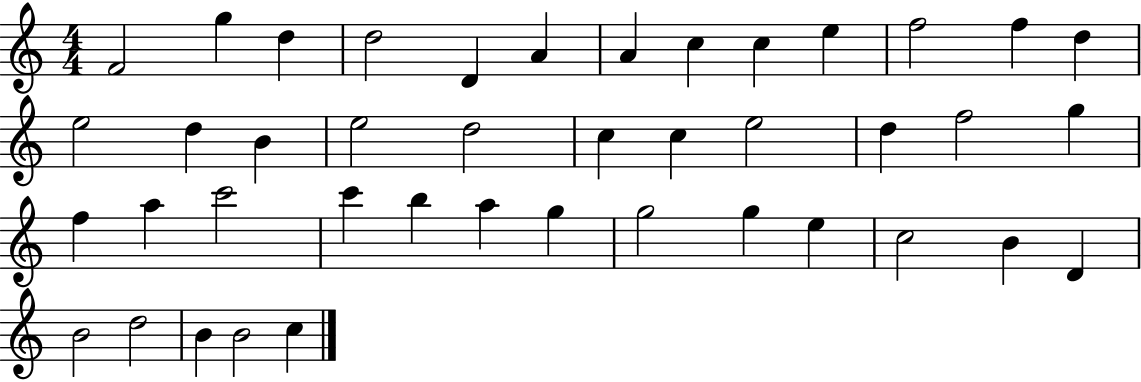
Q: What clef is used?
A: treble